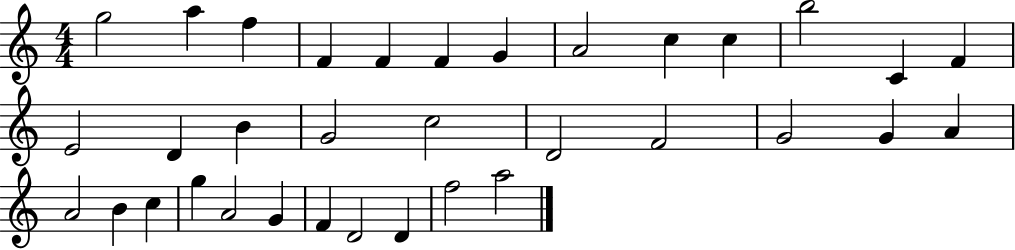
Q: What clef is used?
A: treble